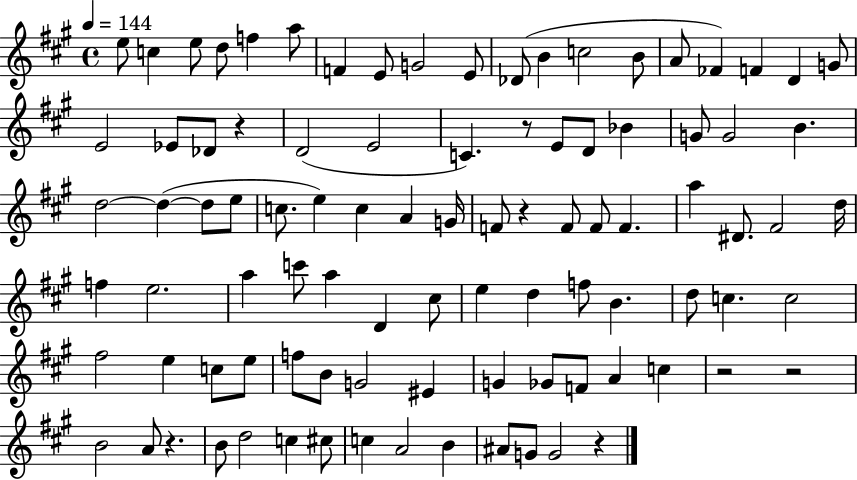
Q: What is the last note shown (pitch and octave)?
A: G4